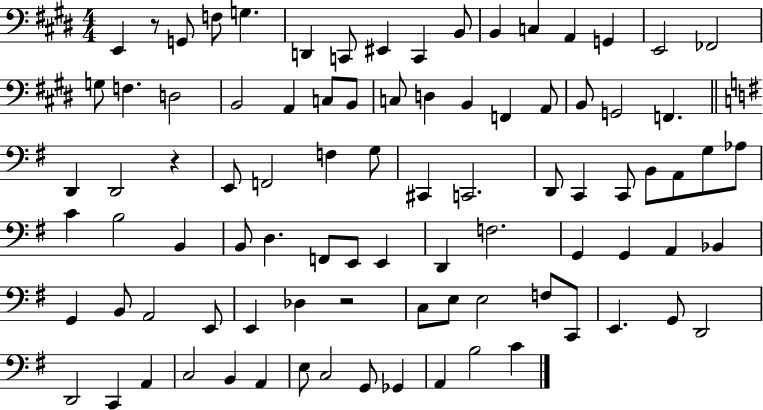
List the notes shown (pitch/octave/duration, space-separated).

E2/q R/e G2/e F3/e G3/q. D2/q C2/e E#2/q C2/q B2/e B2/q C3/q A2/q G2/q E2/h Fb2/h G3/e F3/q. D3/h B2/h A2/q C3/e B2/e C3/e D3/q B2/q F2/q A2/e B2/e G2/h F2/q. D2/q D2/h R/q E2/e F2/h F3/q G3/e C#2/q C2/h. D2/e C2/q C2/e B2/e A2/e G3/e Ab3/e C4/q B3/h B2/q B2/e D3/q. F2/e E2/e E2/q D2/q F3/h. G2/q G2/q A2/q Bb2/q G2/q B2/e A2/h E2/e E2/q Db3/q R/h C3/e E3/e E3/h F3/e C2/e E2/q. G2/e D2/h D2/h C2/q A2/q C3/h B2/q A2/q E3/e C3/h G2/e Gb2/q A2/q B3/h C4/q